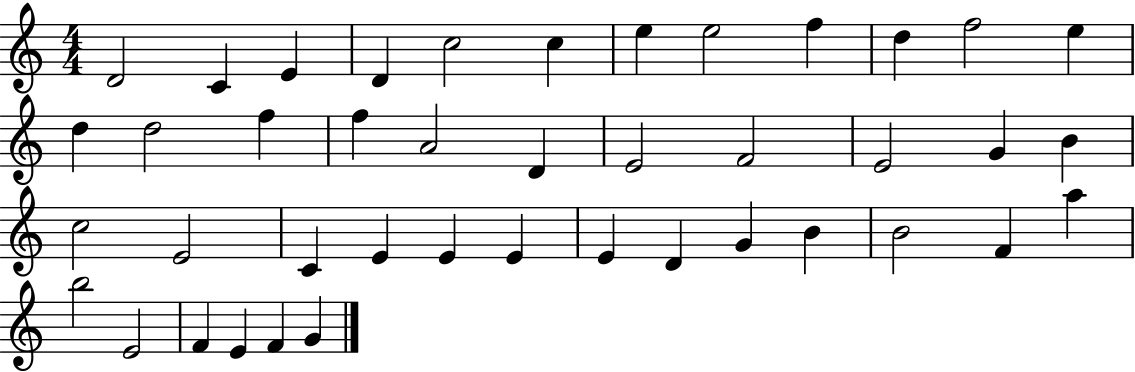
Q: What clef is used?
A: treble